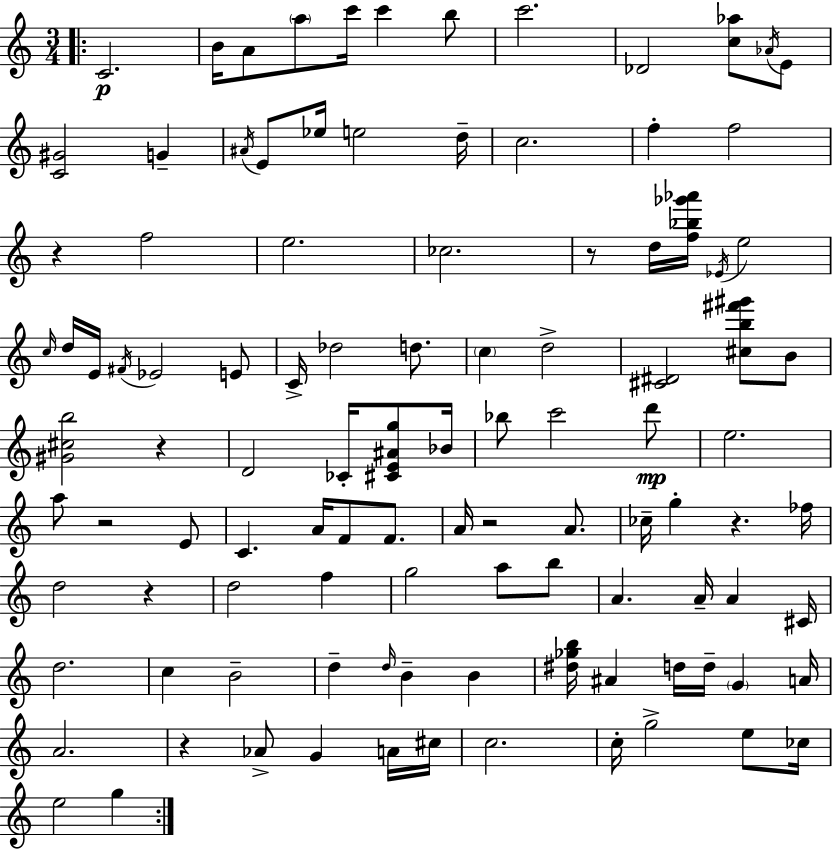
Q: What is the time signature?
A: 3/4